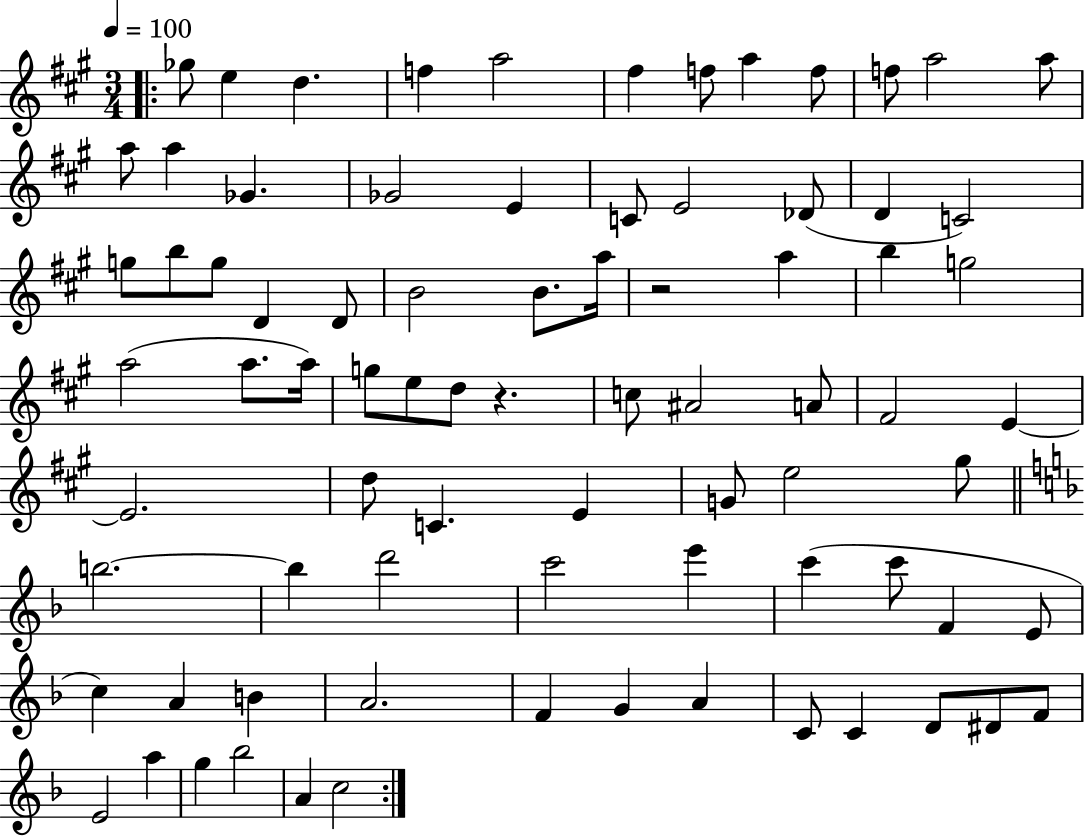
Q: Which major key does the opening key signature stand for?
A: A major